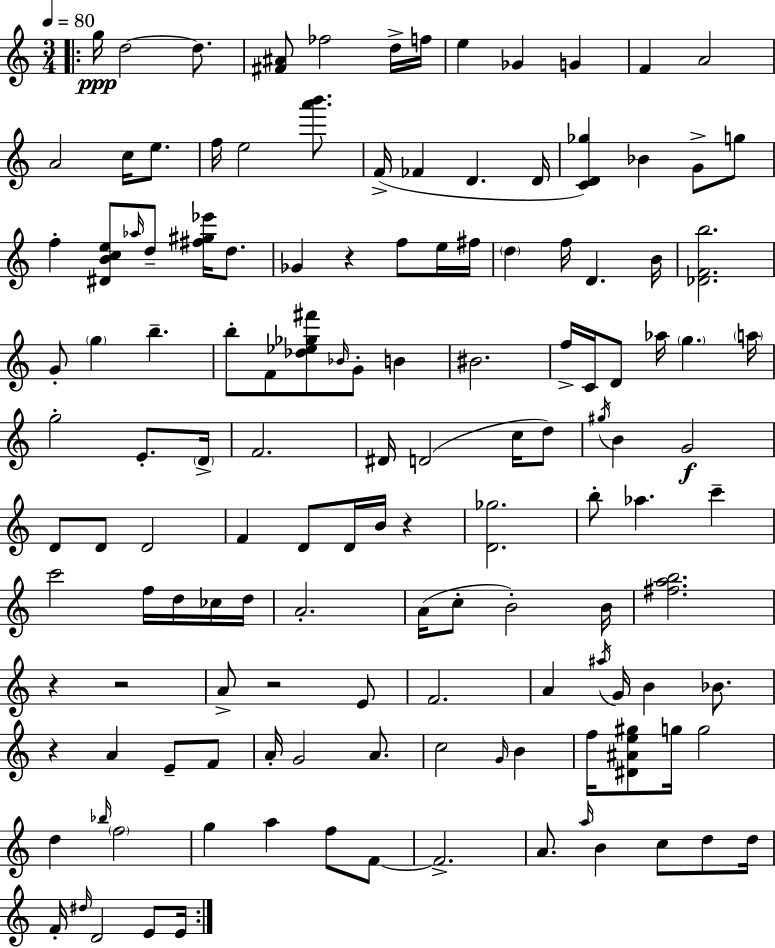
G5/s D5/h D5/e. [F#4,A#4]/e Fb5/h D5/s F5/s E5/q Gb4/q G4/q F4/q A4/h A4/h C5/s E5/e. F5/s E5/h [A6,B6]/e. F4/s Fb4/q D4/q. D4/s [C4,D4,Gb5]/q Bb4/q G4/e G5/e F5/q [D#4,B4,C5,E5]/e {Ab5/s} D5/e [F#5,G#5,Eb6]/s D5/e. Gb4/q R/q F5/e E5/s F#5/s D5/q F5/s D4/q. B4/s [Db4,F4,B5]/h. G4/e G5/q B5/q. B5/e F4/e [Db5,Eb5,Gb5,F#6]/e {Bb4/s} G4/e B4/q B#4/h. F5/s C4/s D4/e Ab5/s G5/q. A5/s G5/h E4/e. D4/s F4/h. D#4/s D4/h C5/s D5/e {G#5/s} B4/q G4/h D4/e D4/e D4/h F4/q D4/e D4/s B4/s R/q [D4,Gb5]/h. B5/e Ab5/q. C6/q C6/h F5/s D5/s Cb5/s D5/s A4/h. A4/s C5/e B4/h B4/s [F#5,A5,B5]/h. R/q R/h A4/e R/h E4/e F4/h. A4/q {A#5/s} G4/s B4/q Bb4/e. R/q A4/q E4/e F4/e A4/s G4/h A4/e. C5/h {G4/s} B4/q F5/s [D#4,A#4,E5,G#5]/e G5/s G5/h D5/q {Bb5/s} F5/h G5/q A5/q F5/e F4/e F4/h. A4/e. {A5/s} B4/q C5/e D5/e D5/s F4/s {D#5/s} D4/h E4/e E4/s